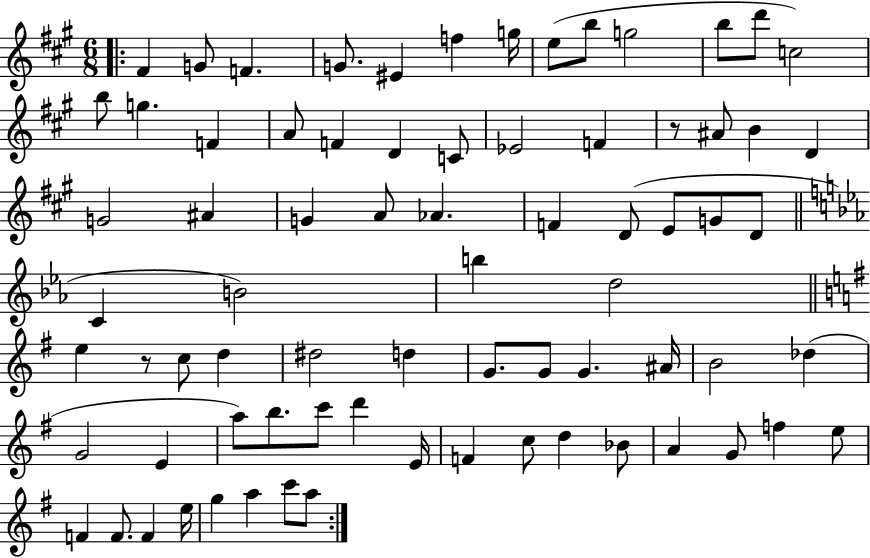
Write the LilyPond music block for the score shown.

{
  \clef treble
  \numericTimeSignature
  \time 6/8
  \key a \major
  \repeat volta 2 { \bar ".|:" fis'4 g'8 f'4. | g'8. eis'4 f''4 g''16 | e''8( b''8 g''2 | b''8 d'''8 c''2) | \break b''8 g''4. f'4 | a'8 f'4 d'4 c'8 | ees'2 f'4 | r8 ais'8 b'4 d'4 | \break g'2 ais'4 | g'4 a'8 aes'4. | f'4 d'8( e'8 g'8 d'8 | \bar "||" \break \key ees \major c'4 b'2) | b''4 d''2 | \bar "||" \break \key g \major e''4 r8 c''8 d''4 | dis''2 d''4 | g'8. g'8 g'4. ais'16 | b'2 des''4( | \break g'2 e'4 | a''8) b''8. c'''8 d'''4 e'16 | f'4 c''8 d''4 bes'8 | a'4 g'8 f''4 e''8 | \break f'4 f'8. f'4 e''16 | g''4 a''4 c'''8 a''8 | }
}